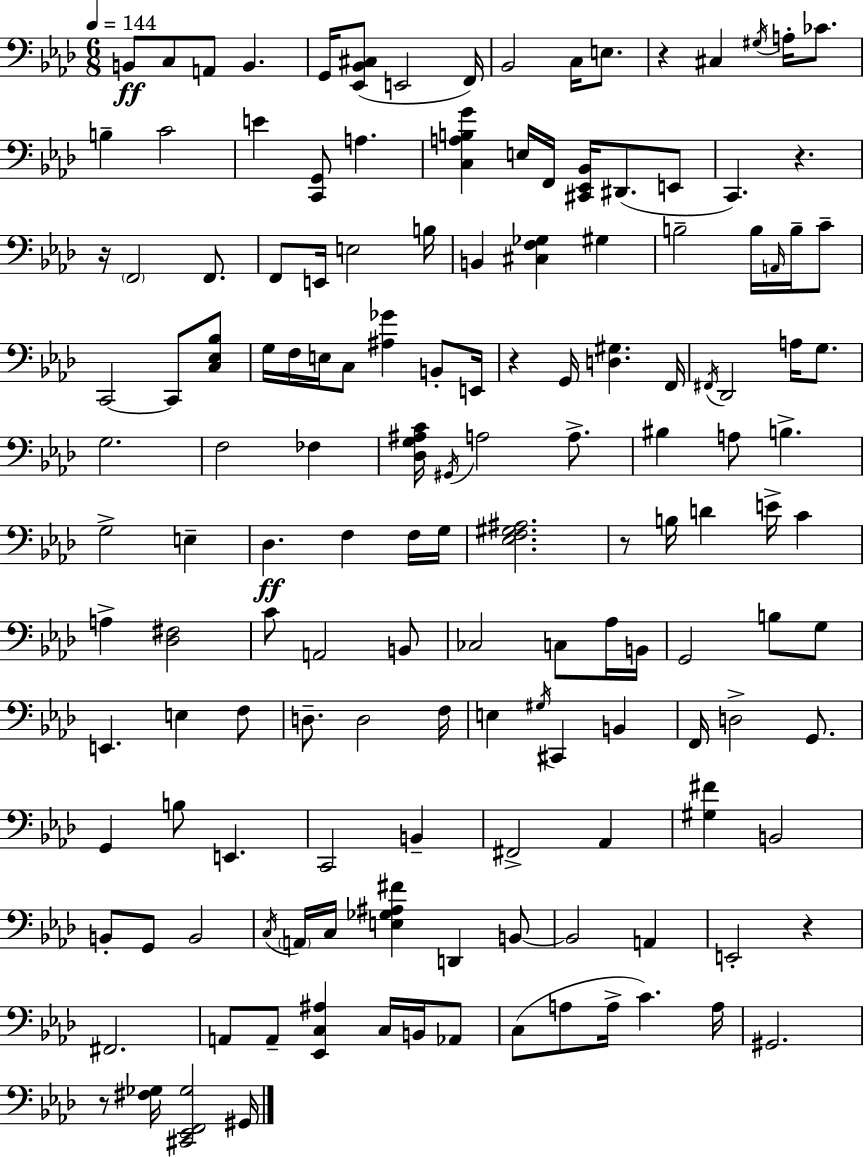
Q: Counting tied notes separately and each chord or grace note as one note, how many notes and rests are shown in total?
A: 148